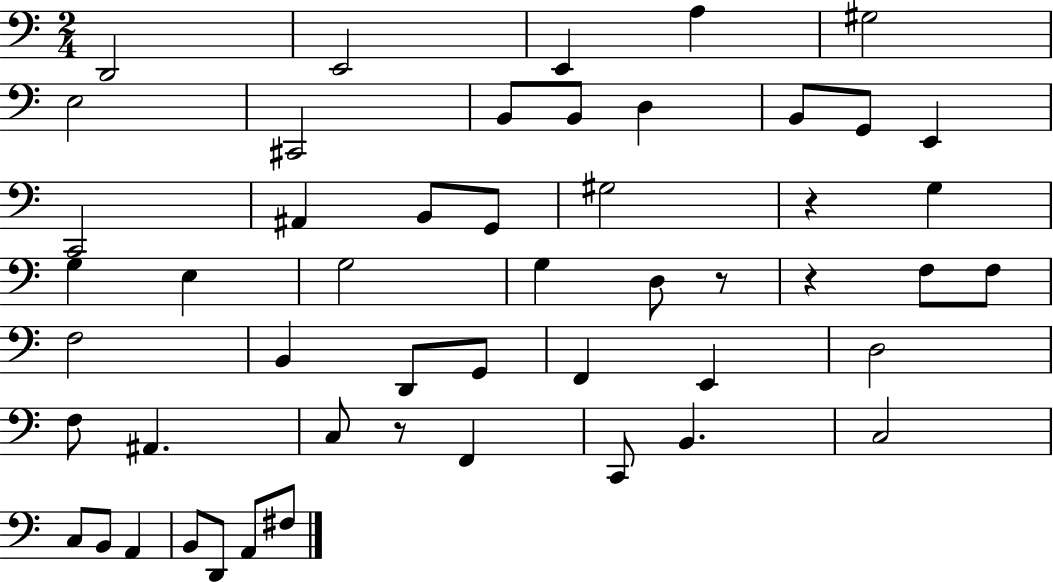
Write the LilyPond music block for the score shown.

{
  \clef bass
  \numericTimeSignature
  \time 2/4
  \key c \major
  d,2 | e,2 | e,4 a4 | gis2 | \break e2 | cis,2 | b,8 b,8 d4 | b,8 g,8 e,4 | \break c,2 | ais,4 b,8 g,8 | gis2 | r4 g4 | \break g4 e4 | g2 | g4 d8 r8 | r4 f8 f8 | \break f2 | b,4 d,8 g,8 | f,4 e,4 | d2 | \break f8 ais,4. | c8 r8 f,4 | c,8 b,4. | c2 | \break c8 b,8 a,4 | b,8 d,8 a,8 fis8 | \bar "|."
}